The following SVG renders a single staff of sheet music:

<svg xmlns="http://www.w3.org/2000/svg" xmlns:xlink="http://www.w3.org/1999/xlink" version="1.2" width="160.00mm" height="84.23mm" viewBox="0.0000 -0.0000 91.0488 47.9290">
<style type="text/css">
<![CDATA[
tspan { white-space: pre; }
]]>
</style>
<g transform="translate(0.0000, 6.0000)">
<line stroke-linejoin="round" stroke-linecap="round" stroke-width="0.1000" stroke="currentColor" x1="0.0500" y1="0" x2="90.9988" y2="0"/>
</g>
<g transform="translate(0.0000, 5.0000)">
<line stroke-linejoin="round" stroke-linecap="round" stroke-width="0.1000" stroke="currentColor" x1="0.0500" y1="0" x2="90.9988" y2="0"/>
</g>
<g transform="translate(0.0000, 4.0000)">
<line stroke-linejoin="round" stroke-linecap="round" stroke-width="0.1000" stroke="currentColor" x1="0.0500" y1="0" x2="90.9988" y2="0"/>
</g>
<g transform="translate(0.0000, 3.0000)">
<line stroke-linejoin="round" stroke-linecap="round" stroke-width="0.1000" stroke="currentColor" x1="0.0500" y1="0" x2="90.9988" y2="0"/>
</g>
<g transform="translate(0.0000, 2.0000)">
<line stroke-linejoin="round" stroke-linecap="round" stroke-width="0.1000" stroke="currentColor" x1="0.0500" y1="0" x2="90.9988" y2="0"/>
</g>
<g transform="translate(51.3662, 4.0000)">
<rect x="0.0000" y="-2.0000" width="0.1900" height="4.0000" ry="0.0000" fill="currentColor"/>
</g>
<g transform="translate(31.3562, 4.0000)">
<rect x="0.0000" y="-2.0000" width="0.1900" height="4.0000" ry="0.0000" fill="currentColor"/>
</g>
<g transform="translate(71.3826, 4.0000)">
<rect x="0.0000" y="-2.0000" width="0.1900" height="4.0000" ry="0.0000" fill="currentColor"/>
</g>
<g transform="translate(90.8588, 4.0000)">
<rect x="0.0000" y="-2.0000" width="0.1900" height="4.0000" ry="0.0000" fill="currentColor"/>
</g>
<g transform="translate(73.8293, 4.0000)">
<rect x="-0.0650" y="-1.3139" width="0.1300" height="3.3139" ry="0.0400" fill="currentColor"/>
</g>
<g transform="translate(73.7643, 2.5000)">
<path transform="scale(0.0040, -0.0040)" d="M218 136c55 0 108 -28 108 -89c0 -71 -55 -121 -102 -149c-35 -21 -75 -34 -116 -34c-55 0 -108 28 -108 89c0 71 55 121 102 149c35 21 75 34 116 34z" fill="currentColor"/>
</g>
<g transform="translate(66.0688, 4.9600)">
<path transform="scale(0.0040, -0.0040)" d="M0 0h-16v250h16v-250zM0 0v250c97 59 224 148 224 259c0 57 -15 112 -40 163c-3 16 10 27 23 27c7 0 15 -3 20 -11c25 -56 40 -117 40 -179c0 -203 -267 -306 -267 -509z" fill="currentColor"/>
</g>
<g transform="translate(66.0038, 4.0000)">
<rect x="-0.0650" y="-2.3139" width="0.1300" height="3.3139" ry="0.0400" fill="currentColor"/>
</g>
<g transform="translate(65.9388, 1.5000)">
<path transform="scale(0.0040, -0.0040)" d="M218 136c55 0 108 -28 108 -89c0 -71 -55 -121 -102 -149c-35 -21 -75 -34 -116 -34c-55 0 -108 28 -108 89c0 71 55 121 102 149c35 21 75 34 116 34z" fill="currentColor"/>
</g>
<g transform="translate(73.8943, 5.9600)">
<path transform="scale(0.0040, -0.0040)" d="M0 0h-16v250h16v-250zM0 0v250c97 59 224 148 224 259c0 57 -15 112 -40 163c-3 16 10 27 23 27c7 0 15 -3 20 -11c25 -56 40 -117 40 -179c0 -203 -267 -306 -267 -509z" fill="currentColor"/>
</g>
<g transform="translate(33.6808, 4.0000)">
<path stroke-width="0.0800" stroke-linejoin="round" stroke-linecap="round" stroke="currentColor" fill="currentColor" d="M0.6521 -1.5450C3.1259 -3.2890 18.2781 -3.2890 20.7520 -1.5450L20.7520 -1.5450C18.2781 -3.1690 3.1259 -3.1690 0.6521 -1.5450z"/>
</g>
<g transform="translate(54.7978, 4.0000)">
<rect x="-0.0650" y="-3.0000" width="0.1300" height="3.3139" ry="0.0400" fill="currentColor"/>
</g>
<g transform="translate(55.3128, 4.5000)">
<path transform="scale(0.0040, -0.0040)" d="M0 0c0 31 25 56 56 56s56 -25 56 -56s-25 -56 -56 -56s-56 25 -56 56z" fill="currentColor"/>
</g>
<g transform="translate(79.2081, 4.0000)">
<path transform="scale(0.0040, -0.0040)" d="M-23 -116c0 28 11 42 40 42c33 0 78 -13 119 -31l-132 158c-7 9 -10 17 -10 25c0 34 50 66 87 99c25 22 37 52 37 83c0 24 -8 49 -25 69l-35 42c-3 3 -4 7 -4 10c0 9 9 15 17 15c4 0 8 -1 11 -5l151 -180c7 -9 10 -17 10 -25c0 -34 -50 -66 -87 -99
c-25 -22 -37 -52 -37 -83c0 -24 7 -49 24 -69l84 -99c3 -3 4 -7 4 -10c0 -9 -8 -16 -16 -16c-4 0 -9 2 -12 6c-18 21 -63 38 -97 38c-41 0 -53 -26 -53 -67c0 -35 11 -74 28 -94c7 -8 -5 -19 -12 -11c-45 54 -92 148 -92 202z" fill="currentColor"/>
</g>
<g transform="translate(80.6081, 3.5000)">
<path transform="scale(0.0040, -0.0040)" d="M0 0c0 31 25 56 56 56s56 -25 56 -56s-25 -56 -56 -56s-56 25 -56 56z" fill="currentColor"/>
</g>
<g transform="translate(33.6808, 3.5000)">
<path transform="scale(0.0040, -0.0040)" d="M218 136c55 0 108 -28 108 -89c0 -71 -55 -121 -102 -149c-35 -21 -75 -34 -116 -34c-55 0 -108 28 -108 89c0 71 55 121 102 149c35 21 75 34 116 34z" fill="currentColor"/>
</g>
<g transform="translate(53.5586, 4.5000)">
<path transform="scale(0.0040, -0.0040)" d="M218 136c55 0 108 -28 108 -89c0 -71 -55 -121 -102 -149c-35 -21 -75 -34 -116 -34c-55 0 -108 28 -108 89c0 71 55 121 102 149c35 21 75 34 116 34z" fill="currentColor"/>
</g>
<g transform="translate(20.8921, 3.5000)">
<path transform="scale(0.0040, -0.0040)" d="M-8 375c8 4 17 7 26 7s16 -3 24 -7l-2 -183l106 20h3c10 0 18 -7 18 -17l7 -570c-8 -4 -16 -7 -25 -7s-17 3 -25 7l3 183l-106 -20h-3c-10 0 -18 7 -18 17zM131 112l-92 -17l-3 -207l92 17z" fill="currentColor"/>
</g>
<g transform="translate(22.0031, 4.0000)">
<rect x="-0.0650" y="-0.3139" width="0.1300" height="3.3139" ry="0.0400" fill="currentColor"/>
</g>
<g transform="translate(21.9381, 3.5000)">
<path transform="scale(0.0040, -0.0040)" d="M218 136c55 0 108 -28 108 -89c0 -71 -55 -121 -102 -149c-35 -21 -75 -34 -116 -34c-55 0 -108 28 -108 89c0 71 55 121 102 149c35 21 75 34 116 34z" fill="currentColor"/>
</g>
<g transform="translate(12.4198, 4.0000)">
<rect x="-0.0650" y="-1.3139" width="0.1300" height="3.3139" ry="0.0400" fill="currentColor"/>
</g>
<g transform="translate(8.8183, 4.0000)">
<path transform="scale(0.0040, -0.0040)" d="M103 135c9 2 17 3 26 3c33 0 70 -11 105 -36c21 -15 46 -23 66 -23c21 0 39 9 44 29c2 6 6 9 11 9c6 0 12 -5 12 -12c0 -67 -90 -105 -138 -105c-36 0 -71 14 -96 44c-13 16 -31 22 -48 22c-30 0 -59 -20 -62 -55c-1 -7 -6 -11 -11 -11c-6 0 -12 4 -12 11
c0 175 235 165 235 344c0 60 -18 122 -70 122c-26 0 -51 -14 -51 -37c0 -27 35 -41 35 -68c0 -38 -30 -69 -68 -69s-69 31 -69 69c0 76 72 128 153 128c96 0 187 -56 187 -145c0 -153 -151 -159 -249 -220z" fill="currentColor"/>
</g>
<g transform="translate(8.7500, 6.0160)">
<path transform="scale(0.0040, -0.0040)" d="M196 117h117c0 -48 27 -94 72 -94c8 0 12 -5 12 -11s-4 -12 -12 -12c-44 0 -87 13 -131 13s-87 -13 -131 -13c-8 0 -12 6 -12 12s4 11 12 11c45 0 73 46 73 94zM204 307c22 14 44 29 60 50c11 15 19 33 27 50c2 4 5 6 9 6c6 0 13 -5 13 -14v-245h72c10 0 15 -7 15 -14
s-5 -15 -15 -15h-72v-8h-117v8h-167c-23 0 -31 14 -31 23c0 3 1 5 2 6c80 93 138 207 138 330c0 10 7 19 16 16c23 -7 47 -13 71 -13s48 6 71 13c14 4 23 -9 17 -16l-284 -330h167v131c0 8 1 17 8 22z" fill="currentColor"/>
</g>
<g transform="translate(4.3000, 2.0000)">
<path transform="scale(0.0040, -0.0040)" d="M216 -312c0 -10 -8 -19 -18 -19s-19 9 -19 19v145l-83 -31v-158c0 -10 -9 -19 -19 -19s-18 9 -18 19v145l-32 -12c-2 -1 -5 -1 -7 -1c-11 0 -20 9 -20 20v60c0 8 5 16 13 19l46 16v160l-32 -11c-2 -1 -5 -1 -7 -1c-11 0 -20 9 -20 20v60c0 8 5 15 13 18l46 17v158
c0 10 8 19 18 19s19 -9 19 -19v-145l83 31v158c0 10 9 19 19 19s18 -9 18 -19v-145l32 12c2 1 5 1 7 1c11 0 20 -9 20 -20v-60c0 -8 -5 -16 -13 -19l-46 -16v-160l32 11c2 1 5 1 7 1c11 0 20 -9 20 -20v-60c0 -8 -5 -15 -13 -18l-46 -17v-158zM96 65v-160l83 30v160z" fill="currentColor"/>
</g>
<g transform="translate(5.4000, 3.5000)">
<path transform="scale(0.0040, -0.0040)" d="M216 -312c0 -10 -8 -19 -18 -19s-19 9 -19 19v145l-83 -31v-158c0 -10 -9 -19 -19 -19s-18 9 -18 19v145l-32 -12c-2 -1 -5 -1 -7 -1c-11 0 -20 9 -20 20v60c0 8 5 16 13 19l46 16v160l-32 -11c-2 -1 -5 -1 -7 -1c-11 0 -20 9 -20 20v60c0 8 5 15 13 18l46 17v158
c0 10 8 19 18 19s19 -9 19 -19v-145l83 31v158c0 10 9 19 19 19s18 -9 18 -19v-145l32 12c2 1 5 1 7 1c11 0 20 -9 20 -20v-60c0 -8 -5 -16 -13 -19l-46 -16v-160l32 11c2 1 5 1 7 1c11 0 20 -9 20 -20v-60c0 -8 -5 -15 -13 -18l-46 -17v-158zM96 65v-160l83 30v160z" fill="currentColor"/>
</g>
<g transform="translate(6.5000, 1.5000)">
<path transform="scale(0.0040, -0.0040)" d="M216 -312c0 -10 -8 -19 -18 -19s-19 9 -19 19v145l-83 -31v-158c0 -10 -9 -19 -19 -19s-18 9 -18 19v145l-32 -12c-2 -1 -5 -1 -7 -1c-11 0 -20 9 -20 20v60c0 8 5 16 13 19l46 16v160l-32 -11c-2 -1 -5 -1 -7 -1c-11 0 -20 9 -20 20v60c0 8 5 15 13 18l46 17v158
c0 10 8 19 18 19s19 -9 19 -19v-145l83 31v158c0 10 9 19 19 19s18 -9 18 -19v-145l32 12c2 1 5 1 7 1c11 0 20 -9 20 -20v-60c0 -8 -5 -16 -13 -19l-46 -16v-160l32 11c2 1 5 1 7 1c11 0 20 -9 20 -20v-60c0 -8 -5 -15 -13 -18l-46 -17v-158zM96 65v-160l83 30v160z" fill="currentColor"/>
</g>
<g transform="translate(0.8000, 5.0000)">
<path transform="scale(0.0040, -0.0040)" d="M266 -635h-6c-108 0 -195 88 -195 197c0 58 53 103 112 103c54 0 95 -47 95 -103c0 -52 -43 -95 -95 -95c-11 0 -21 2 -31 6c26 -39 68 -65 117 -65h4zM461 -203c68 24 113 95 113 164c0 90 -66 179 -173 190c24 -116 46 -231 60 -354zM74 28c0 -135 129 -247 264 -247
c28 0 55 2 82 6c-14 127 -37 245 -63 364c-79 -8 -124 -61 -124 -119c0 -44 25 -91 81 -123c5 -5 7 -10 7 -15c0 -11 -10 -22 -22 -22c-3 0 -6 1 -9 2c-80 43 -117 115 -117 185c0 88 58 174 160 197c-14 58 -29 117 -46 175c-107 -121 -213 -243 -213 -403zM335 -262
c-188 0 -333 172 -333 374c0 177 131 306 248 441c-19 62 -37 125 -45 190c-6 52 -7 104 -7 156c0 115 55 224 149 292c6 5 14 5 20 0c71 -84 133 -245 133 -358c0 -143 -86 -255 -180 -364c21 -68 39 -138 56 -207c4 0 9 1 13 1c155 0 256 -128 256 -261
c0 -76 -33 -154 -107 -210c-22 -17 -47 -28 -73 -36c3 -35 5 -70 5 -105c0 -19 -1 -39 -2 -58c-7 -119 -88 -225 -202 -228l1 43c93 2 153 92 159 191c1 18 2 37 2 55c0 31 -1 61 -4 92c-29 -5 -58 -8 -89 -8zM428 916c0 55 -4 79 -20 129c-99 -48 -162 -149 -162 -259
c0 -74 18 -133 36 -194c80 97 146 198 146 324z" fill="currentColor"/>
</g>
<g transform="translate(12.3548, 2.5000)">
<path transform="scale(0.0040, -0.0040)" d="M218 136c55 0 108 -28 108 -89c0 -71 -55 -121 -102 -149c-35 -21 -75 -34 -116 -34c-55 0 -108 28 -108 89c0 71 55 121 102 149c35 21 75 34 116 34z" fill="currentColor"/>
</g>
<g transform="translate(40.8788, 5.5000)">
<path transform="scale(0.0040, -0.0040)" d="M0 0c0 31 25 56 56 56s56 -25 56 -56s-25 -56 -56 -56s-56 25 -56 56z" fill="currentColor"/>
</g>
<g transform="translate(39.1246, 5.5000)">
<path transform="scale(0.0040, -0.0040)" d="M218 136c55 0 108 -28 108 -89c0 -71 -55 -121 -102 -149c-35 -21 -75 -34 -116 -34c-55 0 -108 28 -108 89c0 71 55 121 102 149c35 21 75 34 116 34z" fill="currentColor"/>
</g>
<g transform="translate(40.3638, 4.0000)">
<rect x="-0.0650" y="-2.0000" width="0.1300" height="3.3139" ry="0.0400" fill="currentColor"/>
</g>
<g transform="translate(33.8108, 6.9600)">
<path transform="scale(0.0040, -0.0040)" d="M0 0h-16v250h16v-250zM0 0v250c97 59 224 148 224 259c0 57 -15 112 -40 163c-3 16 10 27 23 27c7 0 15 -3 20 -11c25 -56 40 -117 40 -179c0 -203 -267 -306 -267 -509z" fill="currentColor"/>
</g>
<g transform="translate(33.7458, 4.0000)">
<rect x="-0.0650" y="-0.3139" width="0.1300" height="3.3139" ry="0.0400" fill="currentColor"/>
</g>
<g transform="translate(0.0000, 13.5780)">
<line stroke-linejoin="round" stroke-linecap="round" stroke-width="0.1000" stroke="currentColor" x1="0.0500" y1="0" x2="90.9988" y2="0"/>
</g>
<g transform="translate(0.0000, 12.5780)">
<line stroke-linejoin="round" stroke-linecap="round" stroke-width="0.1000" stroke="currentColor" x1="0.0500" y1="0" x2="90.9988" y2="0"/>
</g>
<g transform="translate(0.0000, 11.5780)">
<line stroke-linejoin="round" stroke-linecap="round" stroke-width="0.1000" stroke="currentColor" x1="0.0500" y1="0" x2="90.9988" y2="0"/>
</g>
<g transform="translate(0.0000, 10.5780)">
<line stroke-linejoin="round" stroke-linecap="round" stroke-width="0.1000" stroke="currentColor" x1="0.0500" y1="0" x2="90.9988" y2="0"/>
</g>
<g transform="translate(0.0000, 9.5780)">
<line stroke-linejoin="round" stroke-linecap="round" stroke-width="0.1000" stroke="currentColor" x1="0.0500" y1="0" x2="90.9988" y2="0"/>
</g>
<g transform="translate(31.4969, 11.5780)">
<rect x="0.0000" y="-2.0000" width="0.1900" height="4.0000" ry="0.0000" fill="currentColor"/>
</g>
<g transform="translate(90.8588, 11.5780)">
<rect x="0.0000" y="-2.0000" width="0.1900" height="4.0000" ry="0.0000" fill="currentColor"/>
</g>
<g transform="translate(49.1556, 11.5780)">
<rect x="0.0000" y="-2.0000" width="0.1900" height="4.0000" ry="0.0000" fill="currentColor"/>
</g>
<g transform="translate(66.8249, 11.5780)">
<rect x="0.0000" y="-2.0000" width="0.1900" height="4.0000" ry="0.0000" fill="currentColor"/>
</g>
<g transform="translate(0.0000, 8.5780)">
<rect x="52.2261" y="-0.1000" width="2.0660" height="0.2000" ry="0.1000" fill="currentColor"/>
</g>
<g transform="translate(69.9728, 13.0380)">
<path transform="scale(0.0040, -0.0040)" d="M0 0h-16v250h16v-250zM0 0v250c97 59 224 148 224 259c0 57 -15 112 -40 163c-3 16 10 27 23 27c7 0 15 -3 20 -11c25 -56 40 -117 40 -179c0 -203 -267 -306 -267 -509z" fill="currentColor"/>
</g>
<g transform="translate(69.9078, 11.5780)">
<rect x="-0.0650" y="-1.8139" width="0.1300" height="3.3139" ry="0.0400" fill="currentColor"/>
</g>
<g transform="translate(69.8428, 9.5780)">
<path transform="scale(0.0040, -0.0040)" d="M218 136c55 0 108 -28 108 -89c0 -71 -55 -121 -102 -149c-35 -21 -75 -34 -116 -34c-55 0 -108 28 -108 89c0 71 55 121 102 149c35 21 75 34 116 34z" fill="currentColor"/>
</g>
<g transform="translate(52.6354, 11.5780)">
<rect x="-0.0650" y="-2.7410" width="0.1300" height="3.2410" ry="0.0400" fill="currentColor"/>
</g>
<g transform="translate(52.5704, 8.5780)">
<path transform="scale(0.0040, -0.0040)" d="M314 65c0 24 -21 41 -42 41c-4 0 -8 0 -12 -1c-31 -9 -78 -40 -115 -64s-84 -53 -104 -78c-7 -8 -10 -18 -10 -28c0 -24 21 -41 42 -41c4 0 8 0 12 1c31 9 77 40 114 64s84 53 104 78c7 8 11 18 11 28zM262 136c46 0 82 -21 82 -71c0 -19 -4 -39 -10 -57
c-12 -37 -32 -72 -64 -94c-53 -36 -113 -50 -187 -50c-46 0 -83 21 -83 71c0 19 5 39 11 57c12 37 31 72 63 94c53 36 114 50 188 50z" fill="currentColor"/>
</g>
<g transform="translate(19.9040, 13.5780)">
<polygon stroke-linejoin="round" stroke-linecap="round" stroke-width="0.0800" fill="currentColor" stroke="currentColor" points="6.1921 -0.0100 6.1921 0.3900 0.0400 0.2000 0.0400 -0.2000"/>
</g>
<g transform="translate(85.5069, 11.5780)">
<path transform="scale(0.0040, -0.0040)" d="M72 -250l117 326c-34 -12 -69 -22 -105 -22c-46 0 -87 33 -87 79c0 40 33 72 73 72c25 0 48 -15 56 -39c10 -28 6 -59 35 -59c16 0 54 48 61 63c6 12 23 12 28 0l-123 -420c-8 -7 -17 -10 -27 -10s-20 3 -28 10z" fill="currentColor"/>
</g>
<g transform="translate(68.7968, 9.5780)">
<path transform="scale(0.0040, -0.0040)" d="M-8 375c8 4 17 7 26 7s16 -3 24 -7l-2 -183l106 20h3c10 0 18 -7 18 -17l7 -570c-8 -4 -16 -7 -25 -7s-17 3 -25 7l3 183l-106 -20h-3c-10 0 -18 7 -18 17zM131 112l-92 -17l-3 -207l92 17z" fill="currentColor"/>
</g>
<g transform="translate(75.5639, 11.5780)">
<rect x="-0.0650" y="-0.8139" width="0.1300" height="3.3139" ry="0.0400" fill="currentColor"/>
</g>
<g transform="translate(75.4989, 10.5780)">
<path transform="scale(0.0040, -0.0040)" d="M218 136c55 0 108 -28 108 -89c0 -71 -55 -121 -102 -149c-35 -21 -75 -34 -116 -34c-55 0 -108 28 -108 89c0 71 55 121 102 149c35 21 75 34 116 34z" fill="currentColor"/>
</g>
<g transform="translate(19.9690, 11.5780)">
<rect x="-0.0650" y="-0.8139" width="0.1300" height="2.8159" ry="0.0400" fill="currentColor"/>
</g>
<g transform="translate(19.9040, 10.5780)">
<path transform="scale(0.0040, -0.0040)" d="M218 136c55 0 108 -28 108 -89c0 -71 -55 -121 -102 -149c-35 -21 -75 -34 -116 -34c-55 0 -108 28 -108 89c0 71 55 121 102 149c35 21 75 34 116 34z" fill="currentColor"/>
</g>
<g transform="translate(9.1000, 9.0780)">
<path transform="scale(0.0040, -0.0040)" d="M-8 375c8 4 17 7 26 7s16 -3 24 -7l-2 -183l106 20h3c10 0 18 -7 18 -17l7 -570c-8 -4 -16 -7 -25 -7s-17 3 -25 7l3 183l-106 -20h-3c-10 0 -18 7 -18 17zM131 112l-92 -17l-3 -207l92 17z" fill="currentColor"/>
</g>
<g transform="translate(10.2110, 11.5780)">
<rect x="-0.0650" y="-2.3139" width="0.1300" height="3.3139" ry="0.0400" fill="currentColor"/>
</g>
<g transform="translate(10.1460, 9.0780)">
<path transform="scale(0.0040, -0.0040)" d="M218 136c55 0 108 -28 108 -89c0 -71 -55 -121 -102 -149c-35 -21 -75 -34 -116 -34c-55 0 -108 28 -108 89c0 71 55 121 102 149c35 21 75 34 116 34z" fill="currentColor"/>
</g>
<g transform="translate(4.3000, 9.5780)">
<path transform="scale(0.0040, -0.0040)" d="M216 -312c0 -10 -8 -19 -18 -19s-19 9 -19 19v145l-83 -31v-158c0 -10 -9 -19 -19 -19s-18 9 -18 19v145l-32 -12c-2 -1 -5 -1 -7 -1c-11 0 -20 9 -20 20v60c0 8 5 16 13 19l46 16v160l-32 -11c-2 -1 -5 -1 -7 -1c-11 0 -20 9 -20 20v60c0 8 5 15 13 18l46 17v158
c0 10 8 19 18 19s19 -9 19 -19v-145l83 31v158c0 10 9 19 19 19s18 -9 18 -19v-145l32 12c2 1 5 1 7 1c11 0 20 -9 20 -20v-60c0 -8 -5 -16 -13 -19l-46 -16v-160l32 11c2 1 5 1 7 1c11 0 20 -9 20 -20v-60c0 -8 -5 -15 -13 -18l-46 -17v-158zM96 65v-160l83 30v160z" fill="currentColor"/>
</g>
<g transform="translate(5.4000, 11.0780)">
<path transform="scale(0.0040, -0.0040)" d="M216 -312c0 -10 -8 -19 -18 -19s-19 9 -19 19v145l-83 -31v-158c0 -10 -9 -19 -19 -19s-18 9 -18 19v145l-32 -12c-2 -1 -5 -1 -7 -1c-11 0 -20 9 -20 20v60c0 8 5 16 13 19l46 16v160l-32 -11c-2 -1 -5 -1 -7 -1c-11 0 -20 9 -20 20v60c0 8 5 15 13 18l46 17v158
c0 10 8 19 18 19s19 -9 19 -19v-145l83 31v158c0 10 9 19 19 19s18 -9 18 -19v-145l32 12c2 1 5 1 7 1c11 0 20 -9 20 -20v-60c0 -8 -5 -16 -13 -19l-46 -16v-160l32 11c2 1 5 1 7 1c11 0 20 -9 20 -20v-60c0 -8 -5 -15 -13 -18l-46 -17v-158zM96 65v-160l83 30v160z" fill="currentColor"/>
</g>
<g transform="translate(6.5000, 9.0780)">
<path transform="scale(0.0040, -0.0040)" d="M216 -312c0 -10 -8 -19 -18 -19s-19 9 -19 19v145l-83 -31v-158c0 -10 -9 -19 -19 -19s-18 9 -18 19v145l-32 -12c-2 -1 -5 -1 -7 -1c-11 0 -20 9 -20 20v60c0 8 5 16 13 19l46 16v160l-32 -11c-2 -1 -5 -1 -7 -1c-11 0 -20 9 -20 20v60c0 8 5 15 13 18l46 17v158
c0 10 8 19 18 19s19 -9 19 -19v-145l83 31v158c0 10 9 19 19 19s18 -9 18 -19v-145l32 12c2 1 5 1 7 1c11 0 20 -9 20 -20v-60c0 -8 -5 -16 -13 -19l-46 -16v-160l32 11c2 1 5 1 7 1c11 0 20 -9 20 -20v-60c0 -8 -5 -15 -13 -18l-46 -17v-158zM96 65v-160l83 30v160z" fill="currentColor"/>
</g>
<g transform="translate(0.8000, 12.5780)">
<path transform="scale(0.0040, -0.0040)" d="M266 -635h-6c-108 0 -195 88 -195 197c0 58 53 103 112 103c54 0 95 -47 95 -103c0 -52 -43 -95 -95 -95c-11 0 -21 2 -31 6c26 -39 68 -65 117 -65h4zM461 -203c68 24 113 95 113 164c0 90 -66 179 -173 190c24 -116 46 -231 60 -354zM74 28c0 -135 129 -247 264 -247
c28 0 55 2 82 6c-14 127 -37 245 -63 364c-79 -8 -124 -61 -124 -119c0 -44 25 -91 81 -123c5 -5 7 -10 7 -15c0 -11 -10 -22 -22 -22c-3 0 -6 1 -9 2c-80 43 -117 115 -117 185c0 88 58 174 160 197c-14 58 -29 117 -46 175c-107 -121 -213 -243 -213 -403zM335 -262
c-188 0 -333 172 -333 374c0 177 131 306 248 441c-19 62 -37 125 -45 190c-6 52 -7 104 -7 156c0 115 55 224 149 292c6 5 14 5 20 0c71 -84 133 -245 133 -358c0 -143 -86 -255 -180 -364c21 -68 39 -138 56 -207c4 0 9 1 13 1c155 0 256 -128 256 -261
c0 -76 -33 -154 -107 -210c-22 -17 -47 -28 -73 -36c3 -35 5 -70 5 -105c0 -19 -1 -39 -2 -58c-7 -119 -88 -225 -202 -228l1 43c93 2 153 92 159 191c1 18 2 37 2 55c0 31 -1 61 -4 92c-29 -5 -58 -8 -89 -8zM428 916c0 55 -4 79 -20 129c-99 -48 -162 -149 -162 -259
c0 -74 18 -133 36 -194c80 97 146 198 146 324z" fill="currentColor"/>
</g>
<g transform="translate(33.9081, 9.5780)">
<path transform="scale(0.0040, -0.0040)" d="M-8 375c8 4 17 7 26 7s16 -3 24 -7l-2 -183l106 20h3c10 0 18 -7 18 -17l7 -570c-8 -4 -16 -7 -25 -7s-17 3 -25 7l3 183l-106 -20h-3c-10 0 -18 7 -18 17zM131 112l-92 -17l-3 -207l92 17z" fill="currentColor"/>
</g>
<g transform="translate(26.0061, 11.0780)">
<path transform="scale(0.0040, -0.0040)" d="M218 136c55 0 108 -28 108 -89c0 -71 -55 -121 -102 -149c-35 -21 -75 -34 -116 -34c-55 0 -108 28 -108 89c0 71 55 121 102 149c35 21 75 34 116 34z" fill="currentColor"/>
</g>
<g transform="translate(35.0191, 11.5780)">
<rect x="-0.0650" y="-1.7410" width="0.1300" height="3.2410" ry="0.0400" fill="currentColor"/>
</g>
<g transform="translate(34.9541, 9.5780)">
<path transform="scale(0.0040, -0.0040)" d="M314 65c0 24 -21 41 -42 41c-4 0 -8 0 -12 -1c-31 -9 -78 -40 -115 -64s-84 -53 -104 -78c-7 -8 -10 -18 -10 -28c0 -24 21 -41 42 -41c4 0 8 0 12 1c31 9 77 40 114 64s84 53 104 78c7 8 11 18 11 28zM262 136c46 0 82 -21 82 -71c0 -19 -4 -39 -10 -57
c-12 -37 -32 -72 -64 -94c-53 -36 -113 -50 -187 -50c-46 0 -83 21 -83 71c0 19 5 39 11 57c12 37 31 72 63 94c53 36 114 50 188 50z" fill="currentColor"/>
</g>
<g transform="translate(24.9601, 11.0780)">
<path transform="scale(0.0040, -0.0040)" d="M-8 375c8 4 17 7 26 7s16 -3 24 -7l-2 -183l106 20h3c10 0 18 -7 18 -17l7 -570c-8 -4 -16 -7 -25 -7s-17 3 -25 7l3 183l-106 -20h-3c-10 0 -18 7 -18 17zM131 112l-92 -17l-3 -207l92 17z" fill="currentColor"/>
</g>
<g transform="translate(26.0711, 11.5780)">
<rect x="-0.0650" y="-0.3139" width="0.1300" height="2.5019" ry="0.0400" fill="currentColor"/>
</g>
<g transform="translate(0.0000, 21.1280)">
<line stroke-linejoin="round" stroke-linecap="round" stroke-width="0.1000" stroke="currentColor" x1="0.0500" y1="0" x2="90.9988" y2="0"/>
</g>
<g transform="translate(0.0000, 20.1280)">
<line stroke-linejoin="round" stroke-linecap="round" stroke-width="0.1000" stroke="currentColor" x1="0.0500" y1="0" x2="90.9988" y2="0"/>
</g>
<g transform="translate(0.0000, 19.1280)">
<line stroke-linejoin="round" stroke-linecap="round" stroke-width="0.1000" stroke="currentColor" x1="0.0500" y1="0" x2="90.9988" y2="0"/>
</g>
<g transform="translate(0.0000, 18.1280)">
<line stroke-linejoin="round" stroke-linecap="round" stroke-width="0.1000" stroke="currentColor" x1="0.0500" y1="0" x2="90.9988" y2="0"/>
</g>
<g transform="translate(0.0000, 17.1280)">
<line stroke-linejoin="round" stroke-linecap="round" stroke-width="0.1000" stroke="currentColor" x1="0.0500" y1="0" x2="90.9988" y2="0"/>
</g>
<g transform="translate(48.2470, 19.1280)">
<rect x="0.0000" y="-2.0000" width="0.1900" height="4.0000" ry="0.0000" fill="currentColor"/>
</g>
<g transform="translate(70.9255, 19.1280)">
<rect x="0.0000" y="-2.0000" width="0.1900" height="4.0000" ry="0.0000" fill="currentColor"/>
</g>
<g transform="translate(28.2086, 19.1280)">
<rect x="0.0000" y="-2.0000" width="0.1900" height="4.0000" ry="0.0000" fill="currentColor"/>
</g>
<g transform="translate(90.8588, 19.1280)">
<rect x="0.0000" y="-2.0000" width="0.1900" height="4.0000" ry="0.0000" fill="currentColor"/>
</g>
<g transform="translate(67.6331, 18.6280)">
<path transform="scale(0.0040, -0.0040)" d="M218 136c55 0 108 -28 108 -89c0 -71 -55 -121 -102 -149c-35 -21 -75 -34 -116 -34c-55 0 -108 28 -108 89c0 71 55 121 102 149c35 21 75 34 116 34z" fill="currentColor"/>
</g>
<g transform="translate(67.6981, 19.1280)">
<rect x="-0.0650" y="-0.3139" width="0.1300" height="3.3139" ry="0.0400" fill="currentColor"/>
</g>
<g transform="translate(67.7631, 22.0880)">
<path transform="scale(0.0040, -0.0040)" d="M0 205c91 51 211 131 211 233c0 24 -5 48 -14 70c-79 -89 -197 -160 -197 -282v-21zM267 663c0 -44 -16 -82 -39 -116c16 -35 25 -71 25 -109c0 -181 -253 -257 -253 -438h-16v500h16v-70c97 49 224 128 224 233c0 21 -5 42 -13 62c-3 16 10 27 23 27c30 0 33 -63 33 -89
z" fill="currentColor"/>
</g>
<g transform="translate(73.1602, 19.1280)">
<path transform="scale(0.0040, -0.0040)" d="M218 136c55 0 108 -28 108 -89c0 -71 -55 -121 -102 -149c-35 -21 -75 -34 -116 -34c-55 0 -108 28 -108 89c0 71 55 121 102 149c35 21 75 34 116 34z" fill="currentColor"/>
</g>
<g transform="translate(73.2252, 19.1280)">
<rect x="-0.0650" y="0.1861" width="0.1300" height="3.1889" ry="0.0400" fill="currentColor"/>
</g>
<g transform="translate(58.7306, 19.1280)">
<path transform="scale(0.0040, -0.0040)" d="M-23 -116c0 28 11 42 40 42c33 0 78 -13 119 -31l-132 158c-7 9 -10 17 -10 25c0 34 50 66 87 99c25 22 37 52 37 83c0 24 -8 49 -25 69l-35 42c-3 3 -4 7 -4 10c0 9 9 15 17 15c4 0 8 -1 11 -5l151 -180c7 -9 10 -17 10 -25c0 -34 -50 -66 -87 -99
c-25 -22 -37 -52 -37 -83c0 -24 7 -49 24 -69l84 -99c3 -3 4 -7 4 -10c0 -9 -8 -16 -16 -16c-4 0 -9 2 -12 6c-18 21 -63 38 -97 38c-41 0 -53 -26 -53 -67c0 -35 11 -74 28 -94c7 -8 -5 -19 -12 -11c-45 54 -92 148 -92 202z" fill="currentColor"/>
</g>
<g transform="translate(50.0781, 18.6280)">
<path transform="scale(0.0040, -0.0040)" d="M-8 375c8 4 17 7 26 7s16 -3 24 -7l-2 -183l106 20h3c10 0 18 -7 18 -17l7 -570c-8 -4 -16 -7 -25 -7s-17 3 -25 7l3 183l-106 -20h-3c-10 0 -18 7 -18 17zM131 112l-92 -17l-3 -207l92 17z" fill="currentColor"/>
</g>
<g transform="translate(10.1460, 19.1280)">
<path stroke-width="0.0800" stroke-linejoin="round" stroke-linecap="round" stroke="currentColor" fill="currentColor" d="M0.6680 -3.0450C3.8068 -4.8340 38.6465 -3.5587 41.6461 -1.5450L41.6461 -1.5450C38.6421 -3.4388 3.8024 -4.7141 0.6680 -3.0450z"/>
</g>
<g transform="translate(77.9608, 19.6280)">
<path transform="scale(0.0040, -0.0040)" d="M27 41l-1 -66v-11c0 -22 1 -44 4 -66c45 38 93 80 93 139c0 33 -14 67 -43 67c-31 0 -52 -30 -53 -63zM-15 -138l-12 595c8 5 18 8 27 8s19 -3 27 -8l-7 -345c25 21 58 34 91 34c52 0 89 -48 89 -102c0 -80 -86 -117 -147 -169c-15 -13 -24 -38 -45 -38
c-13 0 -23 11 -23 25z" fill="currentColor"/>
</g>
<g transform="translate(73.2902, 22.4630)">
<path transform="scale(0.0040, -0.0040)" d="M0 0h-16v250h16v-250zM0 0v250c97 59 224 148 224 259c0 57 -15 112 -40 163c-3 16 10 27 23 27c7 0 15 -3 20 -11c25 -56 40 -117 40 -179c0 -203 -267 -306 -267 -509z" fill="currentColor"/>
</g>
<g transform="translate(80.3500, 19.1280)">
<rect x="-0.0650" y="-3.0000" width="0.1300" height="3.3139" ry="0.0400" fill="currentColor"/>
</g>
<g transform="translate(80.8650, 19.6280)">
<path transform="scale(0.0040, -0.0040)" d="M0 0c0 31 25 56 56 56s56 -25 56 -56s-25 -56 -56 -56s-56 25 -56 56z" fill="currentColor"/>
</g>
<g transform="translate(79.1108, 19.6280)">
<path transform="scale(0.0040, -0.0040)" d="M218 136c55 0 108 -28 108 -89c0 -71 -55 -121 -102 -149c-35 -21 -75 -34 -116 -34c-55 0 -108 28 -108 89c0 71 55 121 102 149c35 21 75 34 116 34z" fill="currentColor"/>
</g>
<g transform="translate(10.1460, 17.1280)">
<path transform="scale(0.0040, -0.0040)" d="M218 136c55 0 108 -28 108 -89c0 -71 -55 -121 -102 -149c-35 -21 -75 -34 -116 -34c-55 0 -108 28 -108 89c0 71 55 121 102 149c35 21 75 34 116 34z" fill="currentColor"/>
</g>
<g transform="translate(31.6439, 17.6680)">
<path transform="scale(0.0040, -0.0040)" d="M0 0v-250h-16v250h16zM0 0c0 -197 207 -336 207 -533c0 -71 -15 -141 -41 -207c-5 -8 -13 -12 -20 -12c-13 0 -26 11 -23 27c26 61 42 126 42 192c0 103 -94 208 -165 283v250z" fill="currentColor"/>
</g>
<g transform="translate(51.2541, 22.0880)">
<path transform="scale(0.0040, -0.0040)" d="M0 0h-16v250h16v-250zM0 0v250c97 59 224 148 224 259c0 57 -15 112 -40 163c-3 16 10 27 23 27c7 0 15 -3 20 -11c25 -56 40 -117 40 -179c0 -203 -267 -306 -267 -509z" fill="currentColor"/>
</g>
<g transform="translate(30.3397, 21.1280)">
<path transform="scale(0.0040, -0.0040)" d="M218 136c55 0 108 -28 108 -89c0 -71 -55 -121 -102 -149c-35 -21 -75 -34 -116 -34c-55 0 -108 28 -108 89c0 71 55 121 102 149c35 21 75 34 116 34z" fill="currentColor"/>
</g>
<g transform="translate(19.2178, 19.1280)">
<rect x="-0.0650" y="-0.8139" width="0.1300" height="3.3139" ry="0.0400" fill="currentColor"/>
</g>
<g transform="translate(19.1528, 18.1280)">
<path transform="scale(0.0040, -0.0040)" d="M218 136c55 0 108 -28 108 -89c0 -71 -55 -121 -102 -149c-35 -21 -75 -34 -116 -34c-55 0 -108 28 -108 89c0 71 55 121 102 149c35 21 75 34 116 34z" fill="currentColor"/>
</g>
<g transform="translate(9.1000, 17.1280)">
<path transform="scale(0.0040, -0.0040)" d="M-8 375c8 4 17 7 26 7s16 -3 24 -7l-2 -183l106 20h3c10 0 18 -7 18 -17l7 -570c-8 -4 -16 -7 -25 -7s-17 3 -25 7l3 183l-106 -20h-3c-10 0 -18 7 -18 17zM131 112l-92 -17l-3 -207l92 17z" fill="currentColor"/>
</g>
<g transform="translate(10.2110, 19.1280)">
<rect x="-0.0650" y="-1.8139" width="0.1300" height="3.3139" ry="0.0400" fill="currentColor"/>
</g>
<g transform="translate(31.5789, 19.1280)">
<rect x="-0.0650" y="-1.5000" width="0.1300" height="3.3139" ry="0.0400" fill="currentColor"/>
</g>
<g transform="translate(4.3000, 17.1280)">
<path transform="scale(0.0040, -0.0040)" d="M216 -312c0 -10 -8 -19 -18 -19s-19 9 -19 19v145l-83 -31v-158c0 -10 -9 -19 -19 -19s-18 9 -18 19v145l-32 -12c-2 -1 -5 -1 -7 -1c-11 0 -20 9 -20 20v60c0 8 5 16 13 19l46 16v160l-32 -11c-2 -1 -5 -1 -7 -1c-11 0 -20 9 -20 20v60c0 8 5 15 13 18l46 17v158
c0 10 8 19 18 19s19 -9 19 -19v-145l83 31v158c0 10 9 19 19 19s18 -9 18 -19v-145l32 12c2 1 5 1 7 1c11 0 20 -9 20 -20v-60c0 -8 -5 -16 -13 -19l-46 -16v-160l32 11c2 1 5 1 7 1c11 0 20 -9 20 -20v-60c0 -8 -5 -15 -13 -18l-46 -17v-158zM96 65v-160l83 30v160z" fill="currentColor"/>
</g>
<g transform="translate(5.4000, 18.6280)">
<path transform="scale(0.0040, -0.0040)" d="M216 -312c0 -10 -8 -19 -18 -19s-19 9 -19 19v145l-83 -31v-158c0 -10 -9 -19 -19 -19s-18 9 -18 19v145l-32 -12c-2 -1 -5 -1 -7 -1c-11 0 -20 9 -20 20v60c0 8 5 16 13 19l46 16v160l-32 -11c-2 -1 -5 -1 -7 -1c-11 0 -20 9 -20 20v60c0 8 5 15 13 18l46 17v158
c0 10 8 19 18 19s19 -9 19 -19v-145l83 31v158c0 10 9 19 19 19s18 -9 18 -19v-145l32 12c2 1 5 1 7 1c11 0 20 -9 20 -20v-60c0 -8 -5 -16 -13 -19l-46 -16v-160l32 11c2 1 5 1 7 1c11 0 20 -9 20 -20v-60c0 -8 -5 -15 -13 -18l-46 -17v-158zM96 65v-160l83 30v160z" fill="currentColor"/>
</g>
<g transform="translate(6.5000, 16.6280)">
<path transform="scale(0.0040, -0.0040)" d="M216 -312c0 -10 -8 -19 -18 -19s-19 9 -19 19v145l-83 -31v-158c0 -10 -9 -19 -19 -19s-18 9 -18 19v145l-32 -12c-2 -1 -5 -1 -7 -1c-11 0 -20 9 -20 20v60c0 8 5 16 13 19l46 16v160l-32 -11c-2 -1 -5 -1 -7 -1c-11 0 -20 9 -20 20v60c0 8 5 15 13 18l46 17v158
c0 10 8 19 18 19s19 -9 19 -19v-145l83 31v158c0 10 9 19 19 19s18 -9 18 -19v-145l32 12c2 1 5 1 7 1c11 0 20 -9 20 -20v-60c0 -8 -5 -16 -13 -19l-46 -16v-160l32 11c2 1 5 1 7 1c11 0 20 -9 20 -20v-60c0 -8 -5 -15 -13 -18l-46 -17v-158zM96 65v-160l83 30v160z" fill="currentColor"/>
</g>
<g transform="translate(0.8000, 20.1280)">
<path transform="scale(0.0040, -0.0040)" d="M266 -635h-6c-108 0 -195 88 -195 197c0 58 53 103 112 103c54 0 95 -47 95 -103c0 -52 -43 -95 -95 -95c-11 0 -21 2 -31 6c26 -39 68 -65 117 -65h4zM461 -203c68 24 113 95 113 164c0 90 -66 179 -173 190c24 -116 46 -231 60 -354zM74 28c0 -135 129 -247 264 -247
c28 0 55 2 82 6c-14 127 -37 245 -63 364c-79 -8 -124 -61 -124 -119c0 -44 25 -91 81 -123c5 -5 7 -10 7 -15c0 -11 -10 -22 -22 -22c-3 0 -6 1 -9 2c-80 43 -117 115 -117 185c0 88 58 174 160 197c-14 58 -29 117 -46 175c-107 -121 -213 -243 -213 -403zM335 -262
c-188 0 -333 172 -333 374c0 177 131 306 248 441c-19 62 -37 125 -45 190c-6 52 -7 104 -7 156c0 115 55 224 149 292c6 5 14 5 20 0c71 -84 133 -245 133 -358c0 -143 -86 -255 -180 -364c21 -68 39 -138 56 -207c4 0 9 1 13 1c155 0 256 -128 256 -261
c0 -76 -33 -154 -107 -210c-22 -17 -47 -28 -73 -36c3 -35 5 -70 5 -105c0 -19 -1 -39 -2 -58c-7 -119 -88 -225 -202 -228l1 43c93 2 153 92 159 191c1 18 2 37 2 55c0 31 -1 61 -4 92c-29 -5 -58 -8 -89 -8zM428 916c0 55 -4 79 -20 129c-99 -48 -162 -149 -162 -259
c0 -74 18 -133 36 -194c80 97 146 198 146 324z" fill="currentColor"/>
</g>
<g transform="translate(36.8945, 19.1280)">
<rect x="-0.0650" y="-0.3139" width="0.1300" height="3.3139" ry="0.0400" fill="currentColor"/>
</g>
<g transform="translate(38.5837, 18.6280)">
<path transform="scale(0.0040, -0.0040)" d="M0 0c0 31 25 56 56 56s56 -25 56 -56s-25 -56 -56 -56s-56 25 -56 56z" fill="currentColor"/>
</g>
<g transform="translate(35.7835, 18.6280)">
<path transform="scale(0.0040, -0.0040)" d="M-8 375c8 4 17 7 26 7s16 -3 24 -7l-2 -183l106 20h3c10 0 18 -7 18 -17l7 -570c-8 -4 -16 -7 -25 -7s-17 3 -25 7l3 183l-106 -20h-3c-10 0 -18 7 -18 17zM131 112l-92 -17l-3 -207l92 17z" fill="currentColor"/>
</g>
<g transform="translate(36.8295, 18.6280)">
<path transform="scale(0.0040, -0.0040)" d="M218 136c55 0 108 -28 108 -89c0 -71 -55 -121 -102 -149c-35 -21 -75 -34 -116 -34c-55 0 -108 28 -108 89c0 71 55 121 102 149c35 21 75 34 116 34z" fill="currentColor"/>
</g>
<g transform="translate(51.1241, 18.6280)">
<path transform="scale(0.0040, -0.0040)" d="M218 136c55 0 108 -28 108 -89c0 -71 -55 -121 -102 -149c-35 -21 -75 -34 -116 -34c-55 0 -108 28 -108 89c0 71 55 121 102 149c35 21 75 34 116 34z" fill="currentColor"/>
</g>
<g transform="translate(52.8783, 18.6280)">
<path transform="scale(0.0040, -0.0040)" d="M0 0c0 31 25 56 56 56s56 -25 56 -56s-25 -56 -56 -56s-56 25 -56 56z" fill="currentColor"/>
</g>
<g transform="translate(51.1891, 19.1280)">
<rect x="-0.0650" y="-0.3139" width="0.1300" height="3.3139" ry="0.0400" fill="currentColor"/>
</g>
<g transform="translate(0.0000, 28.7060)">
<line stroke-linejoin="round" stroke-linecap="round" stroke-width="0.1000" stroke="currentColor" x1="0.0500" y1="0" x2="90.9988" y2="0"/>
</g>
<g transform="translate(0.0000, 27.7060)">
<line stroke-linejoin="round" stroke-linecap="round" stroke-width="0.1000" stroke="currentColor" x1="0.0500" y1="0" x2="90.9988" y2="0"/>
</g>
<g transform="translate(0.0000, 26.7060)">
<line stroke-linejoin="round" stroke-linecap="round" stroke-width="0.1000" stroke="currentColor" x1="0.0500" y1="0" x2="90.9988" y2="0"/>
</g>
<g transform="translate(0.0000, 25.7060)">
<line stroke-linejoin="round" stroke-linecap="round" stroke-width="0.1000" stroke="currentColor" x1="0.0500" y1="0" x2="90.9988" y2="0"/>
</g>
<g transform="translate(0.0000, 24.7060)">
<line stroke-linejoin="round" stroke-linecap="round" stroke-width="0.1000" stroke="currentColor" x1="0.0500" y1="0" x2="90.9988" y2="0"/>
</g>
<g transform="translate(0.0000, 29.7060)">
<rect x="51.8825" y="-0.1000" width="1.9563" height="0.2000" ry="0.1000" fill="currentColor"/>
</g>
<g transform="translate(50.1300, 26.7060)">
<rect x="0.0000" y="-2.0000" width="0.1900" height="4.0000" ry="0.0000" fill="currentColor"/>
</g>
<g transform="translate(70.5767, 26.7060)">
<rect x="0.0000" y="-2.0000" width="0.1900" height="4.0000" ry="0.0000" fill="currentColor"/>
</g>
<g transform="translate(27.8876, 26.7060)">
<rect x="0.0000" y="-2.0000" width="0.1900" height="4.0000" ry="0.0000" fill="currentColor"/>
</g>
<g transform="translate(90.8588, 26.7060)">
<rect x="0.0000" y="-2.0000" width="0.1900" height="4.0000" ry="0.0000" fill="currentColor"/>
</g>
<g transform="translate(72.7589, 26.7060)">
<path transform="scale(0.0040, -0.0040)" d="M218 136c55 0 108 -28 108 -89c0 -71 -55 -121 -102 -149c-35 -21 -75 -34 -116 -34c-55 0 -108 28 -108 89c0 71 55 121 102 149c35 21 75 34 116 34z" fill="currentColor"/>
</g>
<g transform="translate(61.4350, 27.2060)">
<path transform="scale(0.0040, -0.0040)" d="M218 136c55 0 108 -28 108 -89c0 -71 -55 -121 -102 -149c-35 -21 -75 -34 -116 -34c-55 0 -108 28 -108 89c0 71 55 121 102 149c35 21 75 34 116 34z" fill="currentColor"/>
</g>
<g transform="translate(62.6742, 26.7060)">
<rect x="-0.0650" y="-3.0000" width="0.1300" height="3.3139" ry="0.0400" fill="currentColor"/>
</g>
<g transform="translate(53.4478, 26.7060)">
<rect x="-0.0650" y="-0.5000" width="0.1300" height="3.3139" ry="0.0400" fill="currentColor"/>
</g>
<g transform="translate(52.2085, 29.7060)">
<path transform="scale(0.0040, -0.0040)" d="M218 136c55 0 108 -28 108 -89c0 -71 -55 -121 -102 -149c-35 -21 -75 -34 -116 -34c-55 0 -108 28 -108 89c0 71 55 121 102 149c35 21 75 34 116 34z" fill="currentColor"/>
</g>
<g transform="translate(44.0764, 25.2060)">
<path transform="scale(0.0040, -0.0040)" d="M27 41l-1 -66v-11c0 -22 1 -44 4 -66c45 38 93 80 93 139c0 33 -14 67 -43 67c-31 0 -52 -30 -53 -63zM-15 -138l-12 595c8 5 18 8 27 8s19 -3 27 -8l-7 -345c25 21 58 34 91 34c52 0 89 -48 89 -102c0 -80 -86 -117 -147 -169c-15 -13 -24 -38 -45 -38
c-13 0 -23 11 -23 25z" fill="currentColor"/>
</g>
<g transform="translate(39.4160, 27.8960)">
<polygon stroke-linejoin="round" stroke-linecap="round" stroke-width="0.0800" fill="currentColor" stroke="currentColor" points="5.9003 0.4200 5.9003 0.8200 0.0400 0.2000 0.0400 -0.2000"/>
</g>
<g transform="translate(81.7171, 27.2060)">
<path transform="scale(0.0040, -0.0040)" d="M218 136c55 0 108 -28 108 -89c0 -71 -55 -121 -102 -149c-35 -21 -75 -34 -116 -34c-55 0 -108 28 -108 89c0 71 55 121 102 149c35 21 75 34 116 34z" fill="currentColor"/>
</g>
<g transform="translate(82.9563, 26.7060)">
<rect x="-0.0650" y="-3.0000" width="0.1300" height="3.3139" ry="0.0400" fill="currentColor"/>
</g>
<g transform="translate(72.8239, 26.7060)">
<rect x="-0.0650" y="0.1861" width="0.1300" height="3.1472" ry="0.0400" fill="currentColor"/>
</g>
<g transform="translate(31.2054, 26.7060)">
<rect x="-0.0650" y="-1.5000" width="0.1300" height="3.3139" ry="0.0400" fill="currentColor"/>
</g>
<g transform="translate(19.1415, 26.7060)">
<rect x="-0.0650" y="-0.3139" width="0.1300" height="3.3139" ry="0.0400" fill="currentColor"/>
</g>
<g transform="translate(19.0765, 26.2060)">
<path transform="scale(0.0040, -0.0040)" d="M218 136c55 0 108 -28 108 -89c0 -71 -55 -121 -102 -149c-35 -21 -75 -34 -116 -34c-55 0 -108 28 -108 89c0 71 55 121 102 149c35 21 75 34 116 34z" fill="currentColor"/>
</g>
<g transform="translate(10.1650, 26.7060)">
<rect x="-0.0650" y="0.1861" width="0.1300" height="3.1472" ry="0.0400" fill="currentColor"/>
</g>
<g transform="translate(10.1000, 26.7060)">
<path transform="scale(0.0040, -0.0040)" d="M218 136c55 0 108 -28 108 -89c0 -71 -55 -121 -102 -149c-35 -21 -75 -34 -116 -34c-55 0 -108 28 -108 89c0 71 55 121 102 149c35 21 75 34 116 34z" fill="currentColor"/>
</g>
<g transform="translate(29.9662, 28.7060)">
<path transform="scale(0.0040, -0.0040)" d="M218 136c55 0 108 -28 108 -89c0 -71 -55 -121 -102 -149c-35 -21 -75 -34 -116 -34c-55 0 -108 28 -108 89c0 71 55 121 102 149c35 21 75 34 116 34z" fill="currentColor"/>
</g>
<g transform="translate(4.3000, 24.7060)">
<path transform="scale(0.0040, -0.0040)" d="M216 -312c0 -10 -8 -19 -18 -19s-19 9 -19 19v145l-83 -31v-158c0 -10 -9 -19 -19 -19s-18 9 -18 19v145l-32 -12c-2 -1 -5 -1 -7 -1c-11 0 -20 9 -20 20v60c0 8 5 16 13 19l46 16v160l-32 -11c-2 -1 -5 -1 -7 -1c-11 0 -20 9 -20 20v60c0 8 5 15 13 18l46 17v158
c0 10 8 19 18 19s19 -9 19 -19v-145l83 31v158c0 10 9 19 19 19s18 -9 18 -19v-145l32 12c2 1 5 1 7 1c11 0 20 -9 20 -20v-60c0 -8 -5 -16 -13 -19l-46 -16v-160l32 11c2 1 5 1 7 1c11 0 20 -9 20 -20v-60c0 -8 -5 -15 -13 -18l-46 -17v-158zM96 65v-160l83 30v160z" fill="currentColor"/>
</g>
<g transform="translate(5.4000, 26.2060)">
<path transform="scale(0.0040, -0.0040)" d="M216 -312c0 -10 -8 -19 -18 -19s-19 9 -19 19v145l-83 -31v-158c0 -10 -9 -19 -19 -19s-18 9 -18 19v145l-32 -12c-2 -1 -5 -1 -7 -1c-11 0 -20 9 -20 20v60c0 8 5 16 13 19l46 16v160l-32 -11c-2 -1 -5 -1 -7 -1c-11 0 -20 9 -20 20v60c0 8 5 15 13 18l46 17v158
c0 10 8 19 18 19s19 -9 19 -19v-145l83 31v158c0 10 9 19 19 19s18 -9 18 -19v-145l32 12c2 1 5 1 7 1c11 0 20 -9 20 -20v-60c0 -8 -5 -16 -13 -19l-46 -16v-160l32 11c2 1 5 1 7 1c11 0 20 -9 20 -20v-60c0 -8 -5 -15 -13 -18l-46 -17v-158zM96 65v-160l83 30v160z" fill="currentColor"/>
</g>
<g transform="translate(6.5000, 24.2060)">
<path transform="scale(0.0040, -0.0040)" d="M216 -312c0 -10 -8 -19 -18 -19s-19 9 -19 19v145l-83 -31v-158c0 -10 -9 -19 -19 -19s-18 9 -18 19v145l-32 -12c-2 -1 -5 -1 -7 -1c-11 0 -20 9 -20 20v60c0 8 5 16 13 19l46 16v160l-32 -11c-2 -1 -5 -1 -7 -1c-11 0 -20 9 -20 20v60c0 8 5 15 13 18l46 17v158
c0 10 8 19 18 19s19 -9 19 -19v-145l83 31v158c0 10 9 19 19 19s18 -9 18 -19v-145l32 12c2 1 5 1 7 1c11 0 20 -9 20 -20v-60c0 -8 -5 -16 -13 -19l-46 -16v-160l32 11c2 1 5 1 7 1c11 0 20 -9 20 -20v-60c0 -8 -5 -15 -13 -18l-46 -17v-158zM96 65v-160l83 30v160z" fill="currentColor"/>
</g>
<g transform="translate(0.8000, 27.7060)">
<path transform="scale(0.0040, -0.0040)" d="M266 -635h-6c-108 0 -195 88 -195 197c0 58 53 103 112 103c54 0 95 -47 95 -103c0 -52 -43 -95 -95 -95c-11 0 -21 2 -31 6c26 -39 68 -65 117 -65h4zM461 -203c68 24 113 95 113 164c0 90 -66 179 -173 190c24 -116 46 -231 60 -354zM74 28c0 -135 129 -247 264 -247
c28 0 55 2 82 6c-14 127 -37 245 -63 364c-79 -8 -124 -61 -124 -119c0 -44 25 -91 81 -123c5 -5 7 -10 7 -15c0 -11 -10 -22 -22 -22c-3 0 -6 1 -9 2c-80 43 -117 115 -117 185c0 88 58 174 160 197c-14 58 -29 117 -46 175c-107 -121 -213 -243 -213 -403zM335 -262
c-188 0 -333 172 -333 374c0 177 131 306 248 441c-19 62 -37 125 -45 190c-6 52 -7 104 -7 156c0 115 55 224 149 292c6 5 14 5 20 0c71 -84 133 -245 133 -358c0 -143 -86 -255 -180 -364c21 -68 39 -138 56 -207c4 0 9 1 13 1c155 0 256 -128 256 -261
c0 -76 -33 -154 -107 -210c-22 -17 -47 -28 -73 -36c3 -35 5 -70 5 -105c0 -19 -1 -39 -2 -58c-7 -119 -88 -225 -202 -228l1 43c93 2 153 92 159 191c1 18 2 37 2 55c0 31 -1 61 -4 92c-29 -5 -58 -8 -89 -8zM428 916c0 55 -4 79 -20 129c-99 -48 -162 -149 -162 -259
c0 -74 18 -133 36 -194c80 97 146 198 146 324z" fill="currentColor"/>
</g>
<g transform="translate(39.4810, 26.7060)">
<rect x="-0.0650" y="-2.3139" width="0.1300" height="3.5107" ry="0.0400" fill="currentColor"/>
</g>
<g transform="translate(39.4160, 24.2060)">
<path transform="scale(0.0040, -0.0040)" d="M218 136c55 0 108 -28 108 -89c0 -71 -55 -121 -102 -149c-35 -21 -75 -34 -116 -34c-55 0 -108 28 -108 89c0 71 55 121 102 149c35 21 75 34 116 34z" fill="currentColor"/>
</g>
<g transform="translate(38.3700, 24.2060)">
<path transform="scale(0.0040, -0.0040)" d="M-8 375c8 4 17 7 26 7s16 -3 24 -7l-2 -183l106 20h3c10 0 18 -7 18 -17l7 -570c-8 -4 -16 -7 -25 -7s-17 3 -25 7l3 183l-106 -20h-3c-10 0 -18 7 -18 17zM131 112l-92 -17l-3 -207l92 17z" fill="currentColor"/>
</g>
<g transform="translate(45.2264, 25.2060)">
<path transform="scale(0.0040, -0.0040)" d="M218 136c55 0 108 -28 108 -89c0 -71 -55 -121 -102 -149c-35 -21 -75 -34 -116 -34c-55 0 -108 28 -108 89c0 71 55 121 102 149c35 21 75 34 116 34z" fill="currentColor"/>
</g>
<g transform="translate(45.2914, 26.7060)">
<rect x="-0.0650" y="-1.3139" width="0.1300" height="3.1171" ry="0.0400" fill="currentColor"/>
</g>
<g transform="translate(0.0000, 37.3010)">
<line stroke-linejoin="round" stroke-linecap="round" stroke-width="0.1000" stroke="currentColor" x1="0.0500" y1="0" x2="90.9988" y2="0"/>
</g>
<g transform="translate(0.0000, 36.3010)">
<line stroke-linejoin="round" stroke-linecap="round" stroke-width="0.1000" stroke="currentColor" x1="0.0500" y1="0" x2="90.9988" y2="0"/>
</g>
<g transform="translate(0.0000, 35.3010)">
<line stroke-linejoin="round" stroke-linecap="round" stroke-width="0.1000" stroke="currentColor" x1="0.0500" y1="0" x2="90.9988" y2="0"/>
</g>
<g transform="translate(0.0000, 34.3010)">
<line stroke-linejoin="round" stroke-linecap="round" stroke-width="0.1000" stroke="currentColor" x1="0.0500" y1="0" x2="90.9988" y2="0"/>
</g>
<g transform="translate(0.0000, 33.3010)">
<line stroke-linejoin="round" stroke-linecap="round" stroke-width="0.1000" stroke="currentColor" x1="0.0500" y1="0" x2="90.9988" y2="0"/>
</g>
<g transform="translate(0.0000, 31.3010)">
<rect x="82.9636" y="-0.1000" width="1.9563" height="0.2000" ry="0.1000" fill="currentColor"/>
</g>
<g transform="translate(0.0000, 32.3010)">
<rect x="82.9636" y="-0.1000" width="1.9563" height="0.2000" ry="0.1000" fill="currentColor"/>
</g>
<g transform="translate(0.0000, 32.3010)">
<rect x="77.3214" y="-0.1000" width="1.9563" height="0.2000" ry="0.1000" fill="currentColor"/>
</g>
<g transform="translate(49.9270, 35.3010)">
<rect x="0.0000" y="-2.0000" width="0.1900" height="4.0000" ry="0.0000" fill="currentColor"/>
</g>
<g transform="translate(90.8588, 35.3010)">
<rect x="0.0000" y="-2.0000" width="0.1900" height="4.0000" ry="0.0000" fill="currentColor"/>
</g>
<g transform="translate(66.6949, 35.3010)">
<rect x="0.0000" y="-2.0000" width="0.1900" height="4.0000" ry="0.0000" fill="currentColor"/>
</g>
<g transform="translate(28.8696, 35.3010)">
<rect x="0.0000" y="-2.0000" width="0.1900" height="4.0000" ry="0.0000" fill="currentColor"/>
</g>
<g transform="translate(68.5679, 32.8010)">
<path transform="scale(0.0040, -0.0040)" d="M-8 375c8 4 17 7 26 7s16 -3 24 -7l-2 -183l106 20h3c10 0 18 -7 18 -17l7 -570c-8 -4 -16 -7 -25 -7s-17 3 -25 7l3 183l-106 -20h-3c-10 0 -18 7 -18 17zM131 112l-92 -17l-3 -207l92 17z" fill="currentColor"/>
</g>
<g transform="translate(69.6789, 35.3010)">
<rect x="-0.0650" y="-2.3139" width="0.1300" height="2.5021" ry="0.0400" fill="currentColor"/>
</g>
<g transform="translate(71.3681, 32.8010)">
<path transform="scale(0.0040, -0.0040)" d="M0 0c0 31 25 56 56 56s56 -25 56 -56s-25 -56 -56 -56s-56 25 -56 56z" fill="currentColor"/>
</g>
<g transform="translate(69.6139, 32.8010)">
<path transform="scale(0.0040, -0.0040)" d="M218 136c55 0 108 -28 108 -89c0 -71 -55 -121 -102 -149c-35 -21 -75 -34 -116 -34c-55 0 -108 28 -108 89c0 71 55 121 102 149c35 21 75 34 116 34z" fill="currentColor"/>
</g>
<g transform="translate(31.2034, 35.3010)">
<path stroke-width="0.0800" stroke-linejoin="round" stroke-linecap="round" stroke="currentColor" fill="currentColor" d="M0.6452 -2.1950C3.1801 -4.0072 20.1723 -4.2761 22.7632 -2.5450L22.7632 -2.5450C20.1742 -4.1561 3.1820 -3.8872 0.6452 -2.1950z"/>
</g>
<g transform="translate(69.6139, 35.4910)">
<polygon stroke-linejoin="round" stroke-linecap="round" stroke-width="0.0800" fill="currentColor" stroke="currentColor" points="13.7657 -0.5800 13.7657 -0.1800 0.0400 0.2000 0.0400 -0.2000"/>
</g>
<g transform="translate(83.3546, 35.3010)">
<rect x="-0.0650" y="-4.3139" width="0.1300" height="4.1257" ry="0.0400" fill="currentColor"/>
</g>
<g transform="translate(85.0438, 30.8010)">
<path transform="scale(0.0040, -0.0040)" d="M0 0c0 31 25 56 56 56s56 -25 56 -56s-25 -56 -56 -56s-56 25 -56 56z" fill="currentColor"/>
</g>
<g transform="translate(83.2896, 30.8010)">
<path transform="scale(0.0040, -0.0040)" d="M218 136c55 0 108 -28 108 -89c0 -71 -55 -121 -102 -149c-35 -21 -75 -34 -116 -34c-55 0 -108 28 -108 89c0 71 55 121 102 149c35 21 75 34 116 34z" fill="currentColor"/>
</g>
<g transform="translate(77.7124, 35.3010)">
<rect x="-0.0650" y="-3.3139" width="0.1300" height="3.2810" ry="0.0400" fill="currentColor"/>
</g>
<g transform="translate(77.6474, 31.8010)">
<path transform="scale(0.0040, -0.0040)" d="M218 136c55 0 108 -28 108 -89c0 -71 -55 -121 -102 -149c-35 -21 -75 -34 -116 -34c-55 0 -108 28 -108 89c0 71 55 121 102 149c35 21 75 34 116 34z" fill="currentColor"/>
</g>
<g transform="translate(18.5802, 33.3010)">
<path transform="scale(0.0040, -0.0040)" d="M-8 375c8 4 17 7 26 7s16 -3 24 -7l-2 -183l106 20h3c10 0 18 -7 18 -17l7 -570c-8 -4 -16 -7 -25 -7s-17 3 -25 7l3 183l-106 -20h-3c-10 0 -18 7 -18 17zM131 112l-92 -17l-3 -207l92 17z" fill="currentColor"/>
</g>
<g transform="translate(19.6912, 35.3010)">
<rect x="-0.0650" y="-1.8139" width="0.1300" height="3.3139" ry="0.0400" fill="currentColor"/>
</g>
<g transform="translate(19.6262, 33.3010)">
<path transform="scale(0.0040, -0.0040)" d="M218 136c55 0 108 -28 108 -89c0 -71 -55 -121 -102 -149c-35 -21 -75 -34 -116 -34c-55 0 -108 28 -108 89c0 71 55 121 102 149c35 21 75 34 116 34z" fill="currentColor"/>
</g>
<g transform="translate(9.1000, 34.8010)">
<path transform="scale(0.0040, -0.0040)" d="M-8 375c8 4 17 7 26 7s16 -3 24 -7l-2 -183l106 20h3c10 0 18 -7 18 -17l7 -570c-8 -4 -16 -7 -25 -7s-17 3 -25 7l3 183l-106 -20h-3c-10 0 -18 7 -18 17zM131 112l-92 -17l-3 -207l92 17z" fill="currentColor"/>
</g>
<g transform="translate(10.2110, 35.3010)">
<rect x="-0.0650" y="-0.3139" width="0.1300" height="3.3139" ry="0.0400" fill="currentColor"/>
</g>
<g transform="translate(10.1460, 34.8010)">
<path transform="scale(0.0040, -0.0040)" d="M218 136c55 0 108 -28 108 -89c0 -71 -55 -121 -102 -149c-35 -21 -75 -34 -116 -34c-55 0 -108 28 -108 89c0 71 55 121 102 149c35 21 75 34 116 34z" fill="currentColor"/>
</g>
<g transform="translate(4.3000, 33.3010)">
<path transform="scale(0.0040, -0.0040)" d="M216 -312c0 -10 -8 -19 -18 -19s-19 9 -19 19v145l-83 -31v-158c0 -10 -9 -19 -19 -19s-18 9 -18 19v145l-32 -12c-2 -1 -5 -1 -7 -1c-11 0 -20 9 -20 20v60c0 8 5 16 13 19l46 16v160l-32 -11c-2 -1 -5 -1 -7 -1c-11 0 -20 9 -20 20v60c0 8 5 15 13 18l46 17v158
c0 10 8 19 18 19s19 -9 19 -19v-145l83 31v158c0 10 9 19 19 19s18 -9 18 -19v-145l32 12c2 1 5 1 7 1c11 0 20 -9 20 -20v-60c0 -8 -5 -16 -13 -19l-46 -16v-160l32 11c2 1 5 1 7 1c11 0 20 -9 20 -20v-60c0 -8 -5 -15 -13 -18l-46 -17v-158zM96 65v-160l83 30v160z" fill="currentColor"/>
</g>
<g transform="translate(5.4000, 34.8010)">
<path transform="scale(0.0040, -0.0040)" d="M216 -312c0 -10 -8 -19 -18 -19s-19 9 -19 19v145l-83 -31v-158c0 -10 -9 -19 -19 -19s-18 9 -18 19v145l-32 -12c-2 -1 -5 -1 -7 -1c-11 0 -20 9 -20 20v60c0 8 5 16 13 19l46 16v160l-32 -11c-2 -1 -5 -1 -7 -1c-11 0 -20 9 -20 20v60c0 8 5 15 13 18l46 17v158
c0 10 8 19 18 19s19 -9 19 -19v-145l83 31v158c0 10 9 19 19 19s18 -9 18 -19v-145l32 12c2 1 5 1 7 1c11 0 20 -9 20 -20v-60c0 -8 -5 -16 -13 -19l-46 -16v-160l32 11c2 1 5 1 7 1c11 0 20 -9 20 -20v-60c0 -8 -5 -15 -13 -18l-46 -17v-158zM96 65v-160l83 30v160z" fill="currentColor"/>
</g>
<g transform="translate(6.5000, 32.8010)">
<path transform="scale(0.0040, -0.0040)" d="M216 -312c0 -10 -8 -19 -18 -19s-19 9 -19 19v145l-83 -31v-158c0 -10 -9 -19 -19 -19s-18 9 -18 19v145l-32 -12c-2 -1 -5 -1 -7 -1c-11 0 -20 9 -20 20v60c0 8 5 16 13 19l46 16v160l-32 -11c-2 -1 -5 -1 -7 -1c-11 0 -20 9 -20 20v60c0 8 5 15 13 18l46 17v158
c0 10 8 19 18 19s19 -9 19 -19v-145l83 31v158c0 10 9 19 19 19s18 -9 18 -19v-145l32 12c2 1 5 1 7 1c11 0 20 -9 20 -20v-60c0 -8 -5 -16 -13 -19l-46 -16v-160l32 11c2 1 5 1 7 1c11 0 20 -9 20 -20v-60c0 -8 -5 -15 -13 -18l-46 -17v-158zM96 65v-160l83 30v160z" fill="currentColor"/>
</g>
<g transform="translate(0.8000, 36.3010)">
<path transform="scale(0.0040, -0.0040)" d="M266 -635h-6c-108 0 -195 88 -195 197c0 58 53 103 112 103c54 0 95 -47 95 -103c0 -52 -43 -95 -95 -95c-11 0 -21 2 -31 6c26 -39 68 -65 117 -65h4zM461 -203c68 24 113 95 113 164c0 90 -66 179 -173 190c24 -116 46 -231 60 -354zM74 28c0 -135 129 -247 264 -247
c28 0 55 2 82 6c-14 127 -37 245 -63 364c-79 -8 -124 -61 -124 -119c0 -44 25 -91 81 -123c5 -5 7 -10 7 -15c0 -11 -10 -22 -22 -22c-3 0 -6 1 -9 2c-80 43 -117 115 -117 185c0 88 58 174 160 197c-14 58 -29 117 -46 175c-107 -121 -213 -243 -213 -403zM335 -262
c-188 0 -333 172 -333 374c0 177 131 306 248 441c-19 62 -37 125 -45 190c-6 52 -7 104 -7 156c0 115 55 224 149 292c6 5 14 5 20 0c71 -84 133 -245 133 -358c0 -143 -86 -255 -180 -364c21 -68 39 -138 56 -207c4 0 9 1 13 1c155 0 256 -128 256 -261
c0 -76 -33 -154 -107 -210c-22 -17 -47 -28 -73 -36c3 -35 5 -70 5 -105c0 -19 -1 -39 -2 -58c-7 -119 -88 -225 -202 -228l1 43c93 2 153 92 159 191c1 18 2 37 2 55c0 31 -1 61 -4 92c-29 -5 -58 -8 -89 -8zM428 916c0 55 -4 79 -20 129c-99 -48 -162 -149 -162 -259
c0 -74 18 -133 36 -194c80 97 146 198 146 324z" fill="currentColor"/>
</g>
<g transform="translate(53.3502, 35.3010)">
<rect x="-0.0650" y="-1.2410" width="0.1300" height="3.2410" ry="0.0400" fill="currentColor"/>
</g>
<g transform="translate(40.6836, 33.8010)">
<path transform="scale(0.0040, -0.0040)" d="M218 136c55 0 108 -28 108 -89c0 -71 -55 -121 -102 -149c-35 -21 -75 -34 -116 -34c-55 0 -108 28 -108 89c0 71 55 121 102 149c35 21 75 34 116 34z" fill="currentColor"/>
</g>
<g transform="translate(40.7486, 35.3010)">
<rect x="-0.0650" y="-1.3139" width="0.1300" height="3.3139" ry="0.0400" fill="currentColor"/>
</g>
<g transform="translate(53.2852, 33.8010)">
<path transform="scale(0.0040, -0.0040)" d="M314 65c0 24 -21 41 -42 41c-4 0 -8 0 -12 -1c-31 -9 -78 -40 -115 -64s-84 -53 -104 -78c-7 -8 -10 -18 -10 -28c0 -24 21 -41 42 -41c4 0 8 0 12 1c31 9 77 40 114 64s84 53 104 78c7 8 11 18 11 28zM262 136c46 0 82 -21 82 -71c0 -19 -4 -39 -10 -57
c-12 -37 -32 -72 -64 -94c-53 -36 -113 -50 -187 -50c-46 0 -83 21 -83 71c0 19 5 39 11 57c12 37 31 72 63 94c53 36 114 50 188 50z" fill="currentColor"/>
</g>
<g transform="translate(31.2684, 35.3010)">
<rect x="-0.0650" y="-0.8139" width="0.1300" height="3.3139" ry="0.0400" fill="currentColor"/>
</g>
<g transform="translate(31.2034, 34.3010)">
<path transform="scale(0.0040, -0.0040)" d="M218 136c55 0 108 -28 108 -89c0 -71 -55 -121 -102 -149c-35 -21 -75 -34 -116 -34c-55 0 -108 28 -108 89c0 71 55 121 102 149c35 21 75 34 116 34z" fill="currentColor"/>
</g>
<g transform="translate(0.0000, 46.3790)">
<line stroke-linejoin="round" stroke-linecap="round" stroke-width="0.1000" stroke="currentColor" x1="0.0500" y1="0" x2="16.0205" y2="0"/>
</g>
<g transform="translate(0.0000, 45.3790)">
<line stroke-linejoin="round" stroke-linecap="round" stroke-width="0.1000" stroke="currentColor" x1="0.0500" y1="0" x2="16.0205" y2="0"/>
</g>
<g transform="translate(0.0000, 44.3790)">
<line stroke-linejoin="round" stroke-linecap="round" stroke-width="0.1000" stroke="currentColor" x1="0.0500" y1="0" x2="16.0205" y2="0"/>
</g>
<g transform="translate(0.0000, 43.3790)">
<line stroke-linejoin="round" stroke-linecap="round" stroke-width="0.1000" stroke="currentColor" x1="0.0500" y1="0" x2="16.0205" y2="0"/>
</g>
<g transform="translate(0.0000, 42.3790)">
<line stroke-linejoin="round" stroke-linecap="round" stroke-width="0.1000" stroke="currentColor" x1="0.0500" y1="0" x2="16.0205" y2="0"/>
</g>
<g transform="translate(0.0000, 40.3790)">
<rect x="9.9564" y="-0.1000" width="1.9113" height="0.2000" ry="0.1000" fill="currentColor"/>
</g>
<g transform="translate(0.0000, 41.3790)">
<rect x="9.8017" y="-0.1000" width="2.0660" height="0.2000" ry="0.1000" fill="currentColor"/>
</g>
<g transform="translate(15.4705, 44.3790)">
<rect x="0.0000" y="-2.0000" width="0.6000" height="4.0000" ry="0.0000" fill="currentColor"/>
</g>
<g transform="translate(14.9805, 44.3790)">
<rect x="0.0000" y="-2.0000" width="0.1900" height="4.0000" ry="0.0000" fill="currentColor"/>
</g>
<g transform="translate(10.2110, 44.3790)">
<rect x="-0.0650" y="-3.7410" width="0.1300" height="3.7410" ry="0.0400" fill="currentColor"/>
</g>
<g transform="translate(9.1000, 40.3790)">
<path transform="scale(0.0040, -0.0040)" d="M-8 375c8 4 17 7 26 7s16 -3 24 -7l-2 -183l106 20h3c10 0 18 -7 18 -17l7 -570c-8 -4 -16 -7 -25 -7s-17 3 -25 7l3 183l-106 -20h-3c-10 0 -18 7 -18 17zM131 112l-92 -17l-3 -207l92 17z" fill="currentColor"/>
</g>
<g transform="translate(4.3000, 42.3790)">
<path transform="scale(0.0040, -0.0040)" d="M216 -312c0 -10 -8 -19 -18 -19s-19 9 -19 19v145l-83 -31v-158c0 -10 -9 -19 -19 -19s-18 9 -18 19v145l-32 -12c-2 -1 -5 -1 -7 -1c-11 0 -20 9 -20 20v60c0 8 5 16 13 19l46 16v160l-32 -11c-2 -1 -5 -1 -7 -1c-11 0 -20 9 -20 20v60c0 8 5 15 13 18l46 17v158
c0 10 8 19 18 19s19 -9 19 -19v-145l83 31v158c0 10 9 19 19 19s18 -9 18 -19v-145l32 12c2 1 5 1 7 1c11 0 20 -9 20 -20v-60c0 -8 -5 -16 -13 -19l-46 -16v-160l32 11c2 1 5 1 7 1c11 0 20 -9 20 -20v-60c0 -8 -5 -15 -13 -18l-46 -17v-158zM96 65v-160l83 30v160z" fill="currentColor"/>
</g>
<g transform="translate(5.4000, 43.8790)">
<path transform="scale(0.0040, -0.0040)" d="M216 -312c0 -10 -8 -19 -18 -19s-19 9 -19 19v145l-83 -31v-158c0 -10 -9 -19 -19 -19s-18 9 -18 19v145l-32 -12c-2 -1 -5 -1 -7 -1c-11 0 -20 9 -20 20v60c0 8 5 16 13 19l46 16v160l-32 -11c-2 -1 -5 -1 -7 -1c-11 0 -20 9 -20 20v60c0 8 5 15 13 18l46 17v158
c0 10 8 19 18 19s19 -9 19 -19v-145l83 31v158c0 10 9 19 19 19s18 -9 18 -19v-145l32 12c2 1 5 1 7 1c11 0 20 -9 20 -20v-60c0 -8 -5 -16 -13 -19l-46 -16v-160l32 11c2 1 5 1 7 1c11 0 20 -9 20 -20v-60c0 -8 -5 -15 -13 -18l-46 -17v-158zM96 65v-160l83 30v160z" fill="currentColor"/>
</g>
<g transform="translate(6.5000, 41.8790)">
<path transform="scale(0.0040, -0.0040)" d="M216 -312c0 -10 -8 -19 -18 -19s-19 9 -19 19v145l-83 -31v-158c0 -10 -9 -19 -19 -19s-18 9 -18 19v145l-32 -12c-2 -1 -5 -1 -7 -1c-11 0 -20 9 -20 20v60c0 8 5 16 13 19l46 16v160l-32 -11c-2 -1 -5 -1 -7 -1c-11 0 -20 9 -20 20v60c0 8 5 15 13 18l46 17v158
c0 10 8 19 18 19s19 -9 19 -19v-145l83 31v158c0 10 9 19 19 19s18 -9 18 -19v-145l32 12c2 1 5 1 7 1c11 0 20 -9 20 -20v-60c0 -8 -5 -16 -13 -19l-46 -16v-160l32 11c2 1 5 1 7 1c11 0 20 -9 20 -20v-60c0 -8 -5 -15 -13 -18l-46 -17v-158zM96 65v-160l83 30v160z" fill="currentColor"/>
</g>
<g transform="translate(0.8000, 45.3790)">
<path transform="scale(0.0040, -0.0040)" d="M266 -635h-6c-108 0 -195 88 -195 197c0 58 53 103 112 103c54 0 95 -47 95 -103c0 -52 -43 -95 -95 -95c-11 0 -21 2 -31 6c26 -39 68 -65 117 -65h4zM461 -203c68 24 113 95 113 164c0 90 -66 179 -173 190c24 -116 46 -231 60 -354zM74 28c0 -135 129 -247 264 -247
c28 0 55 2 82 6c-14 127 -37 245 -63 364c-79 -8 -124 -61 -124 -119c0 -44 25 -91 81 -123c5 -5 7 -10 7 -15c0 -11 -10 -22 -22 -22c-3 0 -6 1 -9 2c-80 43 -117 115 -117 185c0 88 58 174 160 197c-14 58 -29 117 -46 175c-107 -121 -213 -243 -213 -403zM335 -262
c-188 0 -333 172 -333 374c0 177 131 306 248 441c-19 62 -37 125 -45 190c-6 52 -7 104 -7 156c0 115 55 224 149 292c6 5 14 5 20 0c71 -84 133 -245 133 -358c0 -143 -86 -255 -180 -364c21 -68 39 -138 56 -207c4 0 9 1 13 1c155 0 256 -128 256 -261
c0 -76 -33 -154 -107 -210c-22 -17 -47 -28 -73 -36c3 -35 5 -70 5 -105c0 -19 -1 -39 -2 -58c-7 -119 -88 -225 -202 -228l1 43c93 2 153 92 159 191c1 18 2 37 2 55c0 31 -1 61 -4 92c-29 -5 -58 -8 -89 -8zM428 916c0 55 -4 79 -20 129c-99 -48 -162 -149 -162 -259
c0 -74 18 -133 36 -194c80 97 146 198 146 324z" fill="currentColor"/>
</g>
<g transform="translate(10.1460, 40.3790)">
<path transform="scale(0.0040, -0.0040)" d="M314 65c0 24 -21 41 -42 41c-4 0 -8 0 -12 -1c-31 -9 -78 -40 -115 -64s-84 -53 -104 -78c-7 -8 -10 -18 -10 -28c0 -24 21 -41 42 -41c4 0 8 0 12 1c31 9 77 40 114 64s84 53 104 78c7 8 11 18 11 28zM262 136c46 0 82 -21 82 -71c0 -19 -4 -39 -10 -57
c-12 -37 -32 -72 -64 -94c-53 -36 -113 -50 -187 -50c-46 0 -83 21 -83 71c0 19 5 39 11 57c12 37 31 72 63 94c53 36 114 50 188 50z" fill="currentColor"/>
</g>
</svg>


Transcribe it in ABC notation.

X:1
T:
M:2/4
L:1/8
K:A
e2 =c2 | (c F3 | A3) g | e z3 |
=g2 d =c | =f4 | a4 | =f d2 z |
(=f2 d2 | E =c3 | =c3/2) z2 =c/2 | B _A3 |
B2 c2 | E2 =g _e | C2 A2 | B2 A2 |
=c2 =f2 | (d2 e2 | e4) | =g3/2 b d'3/2 |
=c'4 |]